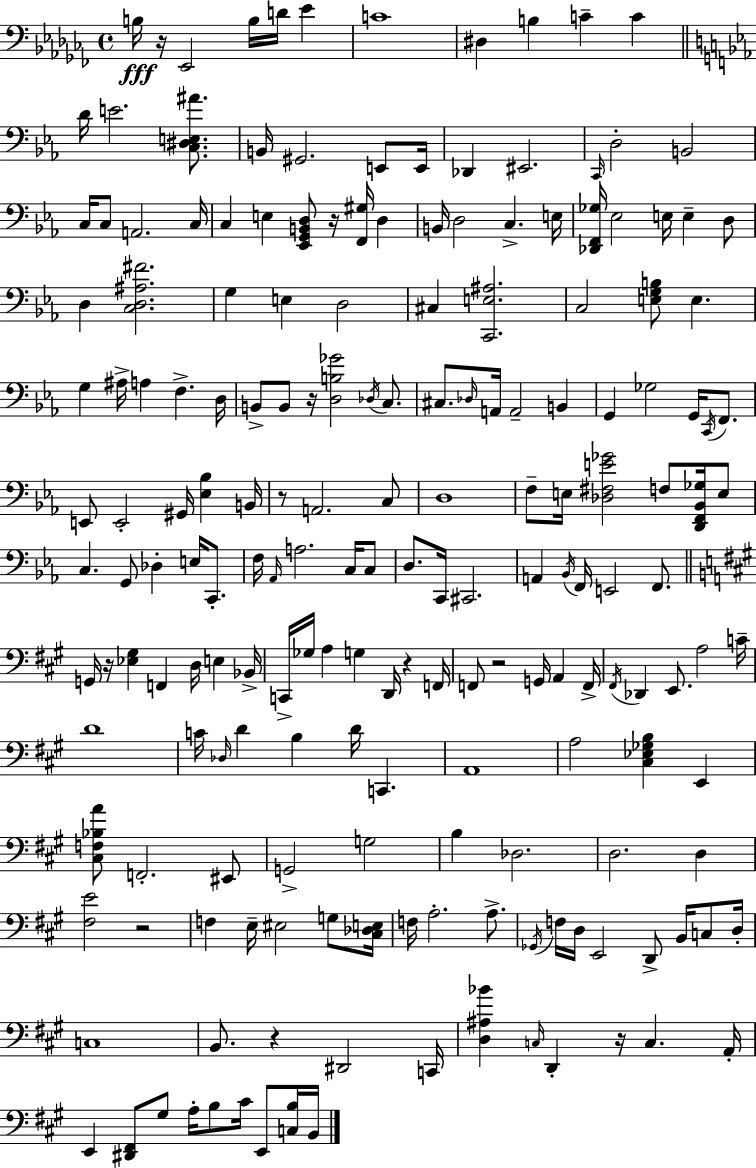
{
  \clef bass
  \time 4/4
  \defaultTimeSignature
  \key aes \minor
  b16\fff r16 ees,2 b16 d'16 ees'4 | c'1 | dis4 b4 c'4-- c'4 | \bar "||" \break \key ees \major d'16 e'2. <c dis e ais'>8. | b,16 gis,2. e,8 e,16 | des,4 eis,2. | \grace { c,16 } d2-. b,2 | \break c16 c8 a,2. c16 | c4 e4 <ees, g, b, d>8 r16 <f, gis>16 d4 | b,16 d2 c4.-> e16 | <des, f, ges>16 ees2 e16 e4-- d8 | \break d4 <c d ais fis'>2. | g4 e4 d2 | cis4 <c, e ais>2. | c2 <e g b>8 e4. | \break g4 ais16-> a4 f4.-> d16 | b,8-> b,8 r16 <d b ges'>2 \acciaccatura { des16 } c8. | cis8. \grace { des16 } a,16 a,2-- b,4 | g,4 ges2 g,16 \acciaccatura { c,16 } f,8. | \break e,8 e,2-. gis,16 <ees bes>4 b,16 | r8 a,2. c8 | d1 | f8-- e16 <des fis e' ges'>2 f8 <d, f, bes, ges>16 e8 | \break c4. g,8 des4-. e16 c,8.-. | f16 \grace { aes,16 } a2. c16 c8 | d8. c,16 cis,2. | a,4 \acciaccatura { bes,16 } f,16 e,2 f,8. | \break \bar "||" \break \key a \major g,16 r16 <ees gis>4 f,4 d16 e4 bes,16-> | c,16-> ges16 a4 g4 d,16 r4 f,16 | f,8 r2 g,16 a,4 f,16-> | \acciaccatura { fis,16 } des,4 e,8. a2 c'16-- | \break d'1 | c'16 \grace { des16 } d'4 b4 d'16 c,4. | a,1 | a2 <cis ees ges b>4 e,4 | \break <cis f bes a'>8 f,2.-. eis,8 | g,2-> g2 | b4 des2. | d2. d4 | \break <fis e'>2 r2 | f4 e16-- eis2 g8 <cis des e>16 | f16 a2.-. a8.-> | \acciaccatura { ges,16 } f16 d16 e,2 d,8-> b,16 c8 d16-. | \break c1 | b,8. r4 dis,2 c,16 | <d ais bes'>4 \grace { c16 } d,4-. r16 c4. a,16-. | e,4 <dis, fis,>8 gis8 a16-. b8 cis'16 e,8 <c b>16 b,16 | \break \bar "|."
}